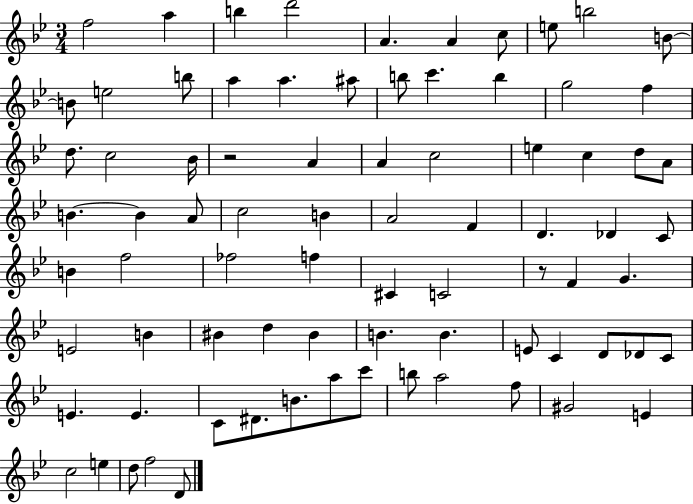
F5/h A5/q B5/q D6/h A4/q. A4/q C5/e E5/e B5/h B4/e B4/e E5/h B5/e A5/q A5/q. A#5/e B5/e C6/q. B5/q G5/h F5/q D5/e. C5/h Bb4/s R/h A4/q A4/q C5/h E5/q C5/q D5/e A4/e B4/q. B4/q A4/e C5/h B4/q A4/h F4/q D4/q. Db4/q C4/e B4/q F5/h Fb5/h F5/q C#4/q C4/h R/e F4/q G4/q. E4/h B4/q B#4/q D5/q B#4/q B4/q. B4/q. E4/e C4/q D4/e Db4/e C4/e E4/q. E4/q. C4/e D#4/e. B4/e. A5/e C6/e B5/e A5/h F5/e G#4/h E4/q C5/h E5/q D5/e F5/h D4/e